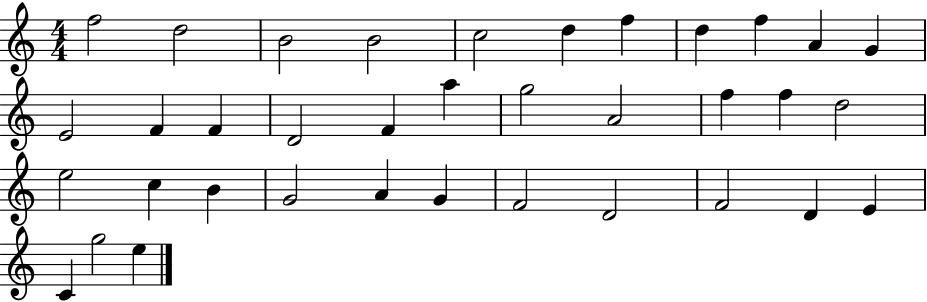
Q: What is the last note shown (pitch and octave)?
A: E5